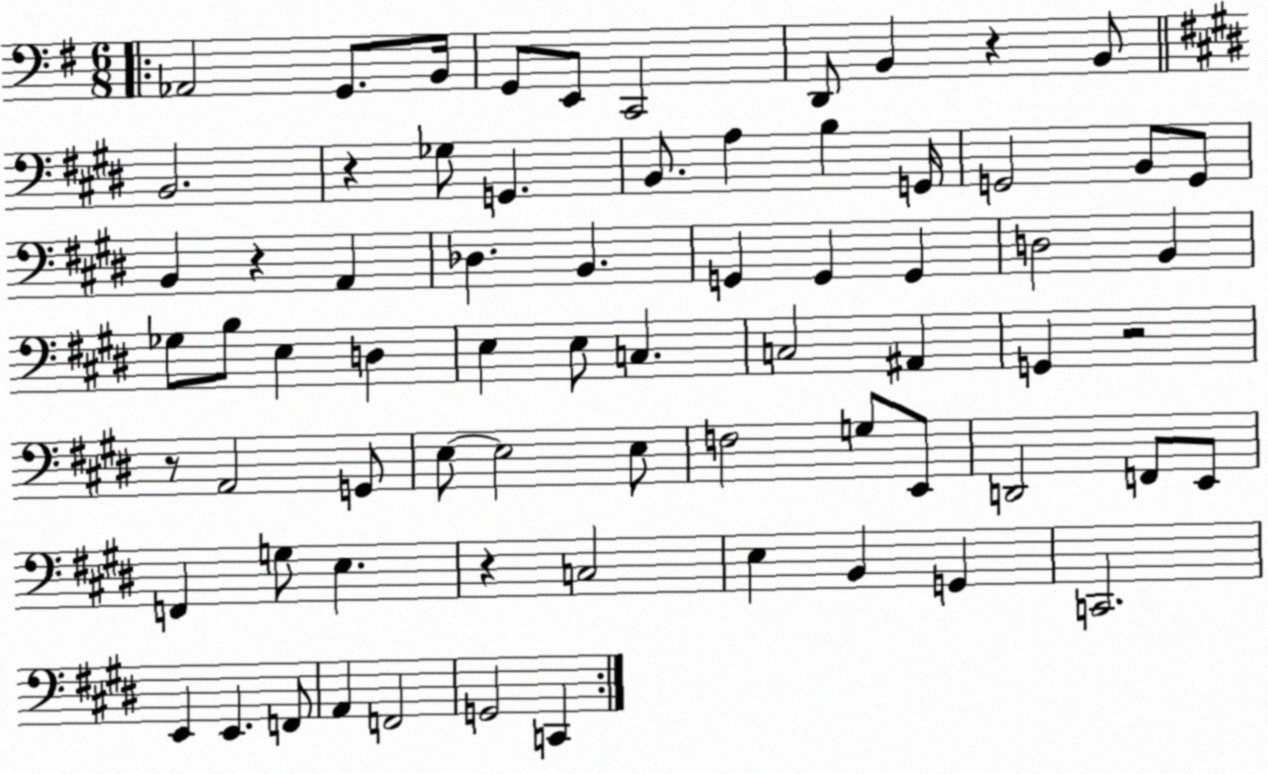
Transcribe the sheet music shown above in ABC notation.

X:1
T:
M:6/8
L:1/8
K:G clef=bass
|: _A,,4 G,,3/2 B,,/2 | G,, E,, C,,4 | D,, B,,2 z2 B,, ||
K:E clef=bass
B,,6 | z2 _G, =G,,3 | B,,3/2 A,2 B,2 =G,,/2 | =G,,4 B,, =G,, |
B,,2 z2 A,,2 | _D,3 B,,3 | =G,,2 =G,,2 =G,,2 | =D,4 B,,2 |
_G, B, E,2 =D,2 | E,2 E, =C,3 | =C,4 ^A,,2 | =G,,2 z4 |
z A,,4 =G,, | E,- E,4 E, | =F,4 =G, E,, | =D,,4 =F,, E,, |
=F,,2 =G, E,3 | z2 =C,4 | E,2 B,,2 =G,,2 | =C,,6 |
E,,2 E,,3 =F,, | A,,2 =F,,4 | =G,,4 =C,,2 :|